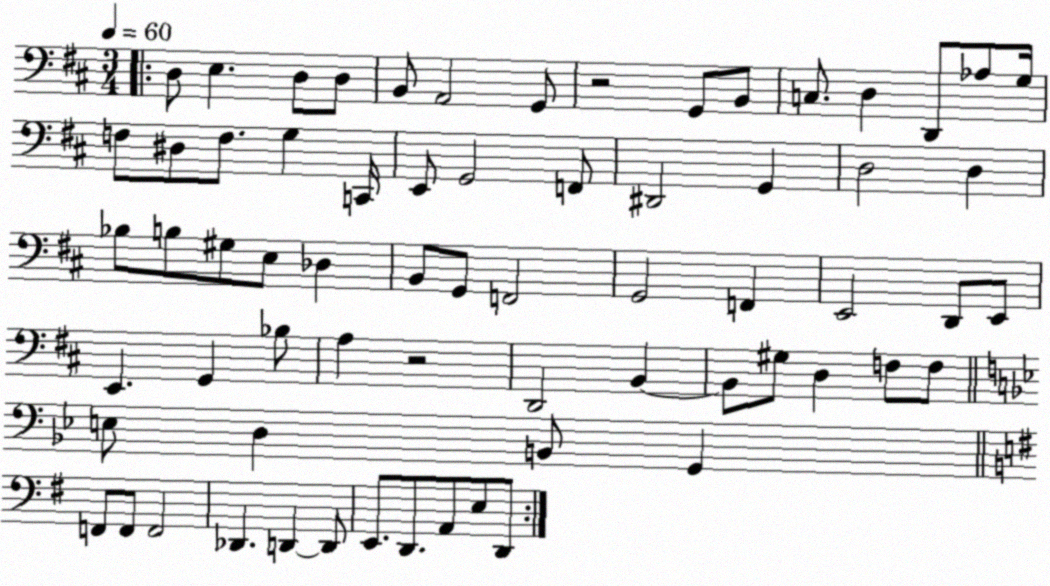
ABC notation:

X:1
T:
M:3/4
L:1/8
Q:1/4=60
K:D clef=bass
|: D, E,3 D, D, | B,, A,,4 G,, | z4 G,, B,, | =C,3/2 D,2 D,, _A, G,/2 |
=F, ^D, =F,3/2 G,2 =C,,/2 | E,, G,,4 =F,, | ^D,,4 G,,2 | D,4 D,2 |
_B, =B, ^G, E, _D,2 | B,, G,, =F,,4 | G,,4 =F,,2 | E,,4 D,, E,, |
E,,3 G,,2 _B, | A,2 z4 | D,,4 B,,2- | B,, ^G, D,2 =F, =F, ||
K:Gm clef=bass
=E, D,2 =B,, G,,2 ||
K:Em clef=bass
=F,, =F,, =F,,4 | _D,,3 =D,,2- =D,, | E,,3/2 D,,3/2 A,, E, D,, :|